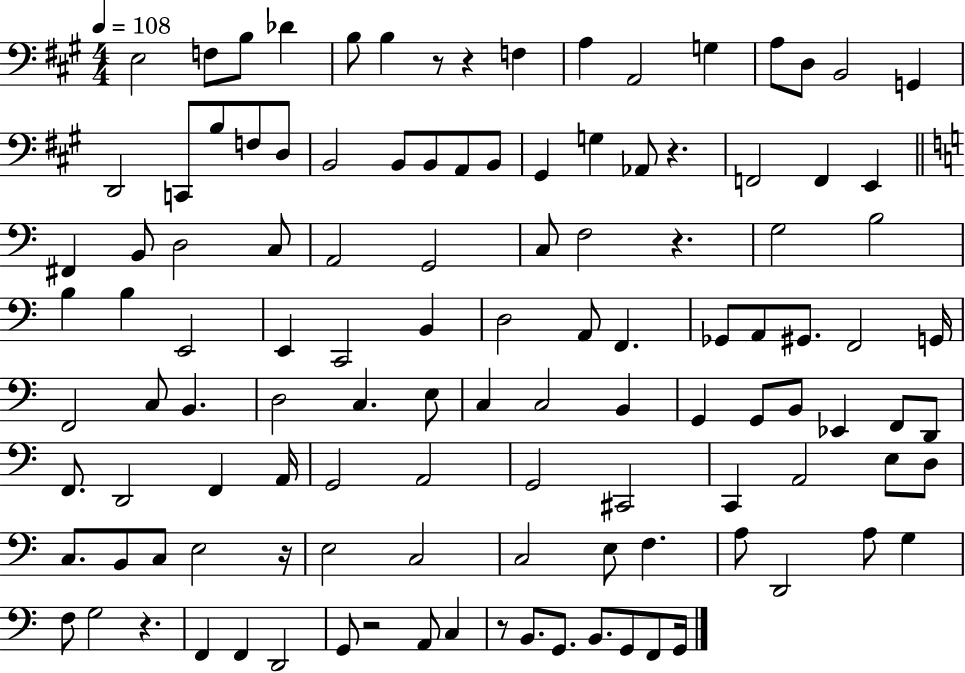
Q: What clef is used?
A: bass